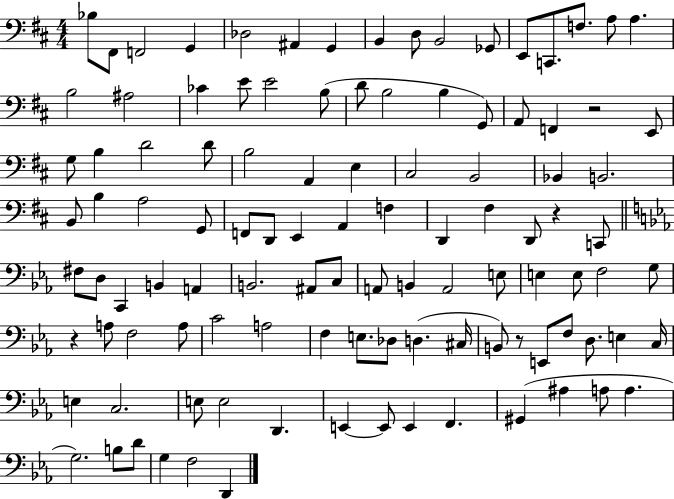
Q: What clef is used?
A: bass